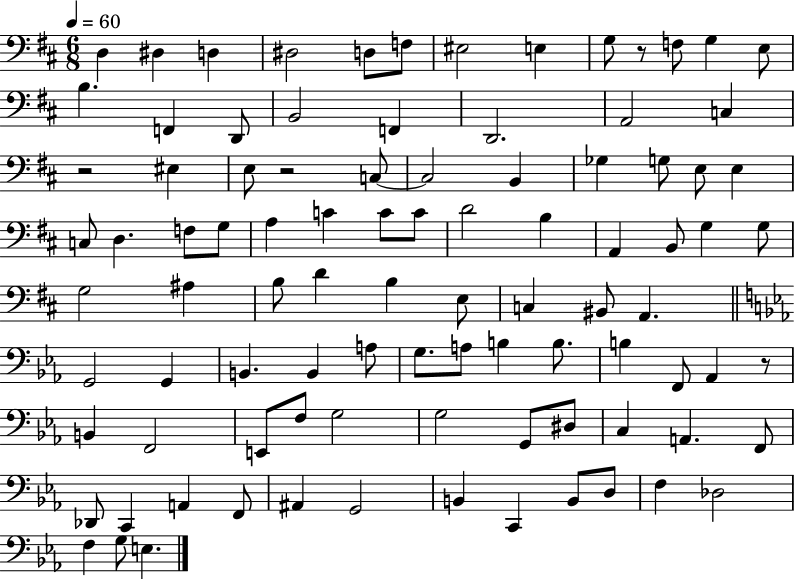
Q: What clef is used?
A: bass